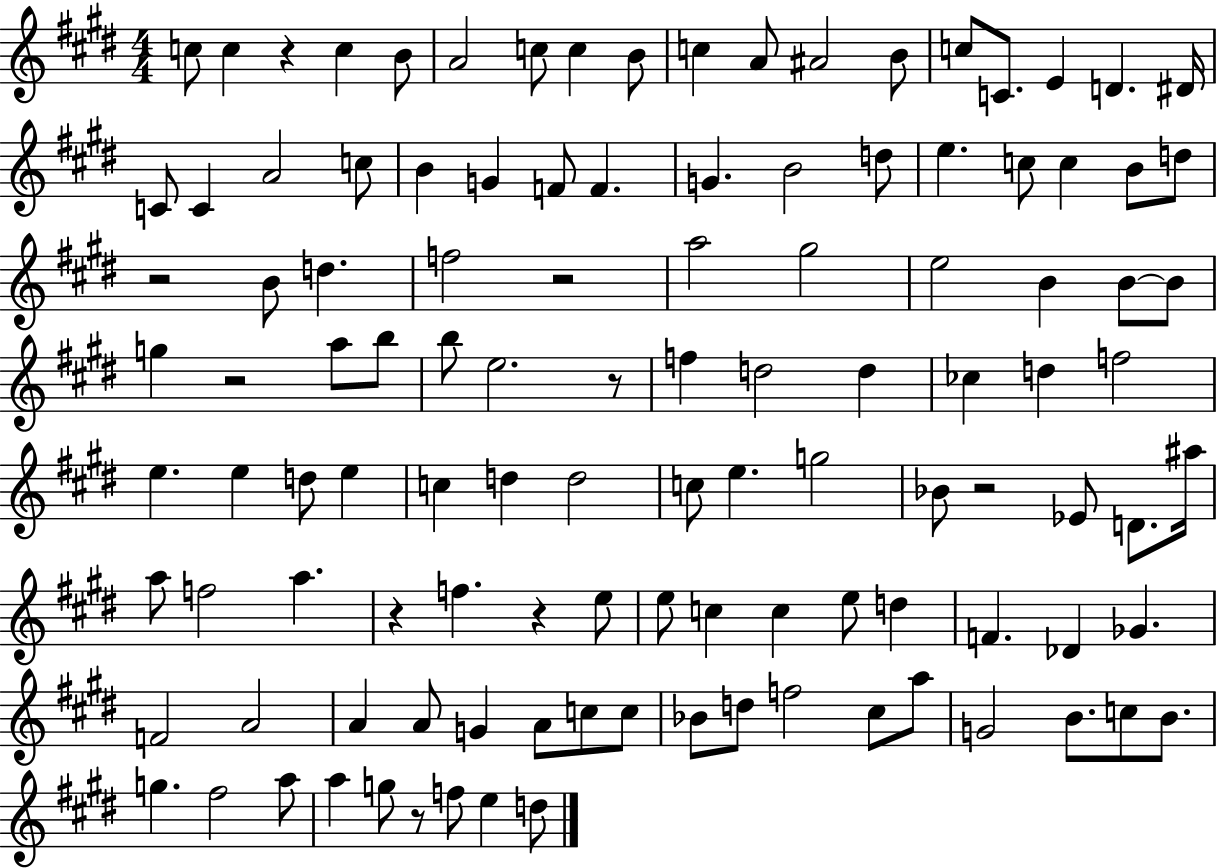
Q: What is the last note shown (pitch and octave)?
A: D5